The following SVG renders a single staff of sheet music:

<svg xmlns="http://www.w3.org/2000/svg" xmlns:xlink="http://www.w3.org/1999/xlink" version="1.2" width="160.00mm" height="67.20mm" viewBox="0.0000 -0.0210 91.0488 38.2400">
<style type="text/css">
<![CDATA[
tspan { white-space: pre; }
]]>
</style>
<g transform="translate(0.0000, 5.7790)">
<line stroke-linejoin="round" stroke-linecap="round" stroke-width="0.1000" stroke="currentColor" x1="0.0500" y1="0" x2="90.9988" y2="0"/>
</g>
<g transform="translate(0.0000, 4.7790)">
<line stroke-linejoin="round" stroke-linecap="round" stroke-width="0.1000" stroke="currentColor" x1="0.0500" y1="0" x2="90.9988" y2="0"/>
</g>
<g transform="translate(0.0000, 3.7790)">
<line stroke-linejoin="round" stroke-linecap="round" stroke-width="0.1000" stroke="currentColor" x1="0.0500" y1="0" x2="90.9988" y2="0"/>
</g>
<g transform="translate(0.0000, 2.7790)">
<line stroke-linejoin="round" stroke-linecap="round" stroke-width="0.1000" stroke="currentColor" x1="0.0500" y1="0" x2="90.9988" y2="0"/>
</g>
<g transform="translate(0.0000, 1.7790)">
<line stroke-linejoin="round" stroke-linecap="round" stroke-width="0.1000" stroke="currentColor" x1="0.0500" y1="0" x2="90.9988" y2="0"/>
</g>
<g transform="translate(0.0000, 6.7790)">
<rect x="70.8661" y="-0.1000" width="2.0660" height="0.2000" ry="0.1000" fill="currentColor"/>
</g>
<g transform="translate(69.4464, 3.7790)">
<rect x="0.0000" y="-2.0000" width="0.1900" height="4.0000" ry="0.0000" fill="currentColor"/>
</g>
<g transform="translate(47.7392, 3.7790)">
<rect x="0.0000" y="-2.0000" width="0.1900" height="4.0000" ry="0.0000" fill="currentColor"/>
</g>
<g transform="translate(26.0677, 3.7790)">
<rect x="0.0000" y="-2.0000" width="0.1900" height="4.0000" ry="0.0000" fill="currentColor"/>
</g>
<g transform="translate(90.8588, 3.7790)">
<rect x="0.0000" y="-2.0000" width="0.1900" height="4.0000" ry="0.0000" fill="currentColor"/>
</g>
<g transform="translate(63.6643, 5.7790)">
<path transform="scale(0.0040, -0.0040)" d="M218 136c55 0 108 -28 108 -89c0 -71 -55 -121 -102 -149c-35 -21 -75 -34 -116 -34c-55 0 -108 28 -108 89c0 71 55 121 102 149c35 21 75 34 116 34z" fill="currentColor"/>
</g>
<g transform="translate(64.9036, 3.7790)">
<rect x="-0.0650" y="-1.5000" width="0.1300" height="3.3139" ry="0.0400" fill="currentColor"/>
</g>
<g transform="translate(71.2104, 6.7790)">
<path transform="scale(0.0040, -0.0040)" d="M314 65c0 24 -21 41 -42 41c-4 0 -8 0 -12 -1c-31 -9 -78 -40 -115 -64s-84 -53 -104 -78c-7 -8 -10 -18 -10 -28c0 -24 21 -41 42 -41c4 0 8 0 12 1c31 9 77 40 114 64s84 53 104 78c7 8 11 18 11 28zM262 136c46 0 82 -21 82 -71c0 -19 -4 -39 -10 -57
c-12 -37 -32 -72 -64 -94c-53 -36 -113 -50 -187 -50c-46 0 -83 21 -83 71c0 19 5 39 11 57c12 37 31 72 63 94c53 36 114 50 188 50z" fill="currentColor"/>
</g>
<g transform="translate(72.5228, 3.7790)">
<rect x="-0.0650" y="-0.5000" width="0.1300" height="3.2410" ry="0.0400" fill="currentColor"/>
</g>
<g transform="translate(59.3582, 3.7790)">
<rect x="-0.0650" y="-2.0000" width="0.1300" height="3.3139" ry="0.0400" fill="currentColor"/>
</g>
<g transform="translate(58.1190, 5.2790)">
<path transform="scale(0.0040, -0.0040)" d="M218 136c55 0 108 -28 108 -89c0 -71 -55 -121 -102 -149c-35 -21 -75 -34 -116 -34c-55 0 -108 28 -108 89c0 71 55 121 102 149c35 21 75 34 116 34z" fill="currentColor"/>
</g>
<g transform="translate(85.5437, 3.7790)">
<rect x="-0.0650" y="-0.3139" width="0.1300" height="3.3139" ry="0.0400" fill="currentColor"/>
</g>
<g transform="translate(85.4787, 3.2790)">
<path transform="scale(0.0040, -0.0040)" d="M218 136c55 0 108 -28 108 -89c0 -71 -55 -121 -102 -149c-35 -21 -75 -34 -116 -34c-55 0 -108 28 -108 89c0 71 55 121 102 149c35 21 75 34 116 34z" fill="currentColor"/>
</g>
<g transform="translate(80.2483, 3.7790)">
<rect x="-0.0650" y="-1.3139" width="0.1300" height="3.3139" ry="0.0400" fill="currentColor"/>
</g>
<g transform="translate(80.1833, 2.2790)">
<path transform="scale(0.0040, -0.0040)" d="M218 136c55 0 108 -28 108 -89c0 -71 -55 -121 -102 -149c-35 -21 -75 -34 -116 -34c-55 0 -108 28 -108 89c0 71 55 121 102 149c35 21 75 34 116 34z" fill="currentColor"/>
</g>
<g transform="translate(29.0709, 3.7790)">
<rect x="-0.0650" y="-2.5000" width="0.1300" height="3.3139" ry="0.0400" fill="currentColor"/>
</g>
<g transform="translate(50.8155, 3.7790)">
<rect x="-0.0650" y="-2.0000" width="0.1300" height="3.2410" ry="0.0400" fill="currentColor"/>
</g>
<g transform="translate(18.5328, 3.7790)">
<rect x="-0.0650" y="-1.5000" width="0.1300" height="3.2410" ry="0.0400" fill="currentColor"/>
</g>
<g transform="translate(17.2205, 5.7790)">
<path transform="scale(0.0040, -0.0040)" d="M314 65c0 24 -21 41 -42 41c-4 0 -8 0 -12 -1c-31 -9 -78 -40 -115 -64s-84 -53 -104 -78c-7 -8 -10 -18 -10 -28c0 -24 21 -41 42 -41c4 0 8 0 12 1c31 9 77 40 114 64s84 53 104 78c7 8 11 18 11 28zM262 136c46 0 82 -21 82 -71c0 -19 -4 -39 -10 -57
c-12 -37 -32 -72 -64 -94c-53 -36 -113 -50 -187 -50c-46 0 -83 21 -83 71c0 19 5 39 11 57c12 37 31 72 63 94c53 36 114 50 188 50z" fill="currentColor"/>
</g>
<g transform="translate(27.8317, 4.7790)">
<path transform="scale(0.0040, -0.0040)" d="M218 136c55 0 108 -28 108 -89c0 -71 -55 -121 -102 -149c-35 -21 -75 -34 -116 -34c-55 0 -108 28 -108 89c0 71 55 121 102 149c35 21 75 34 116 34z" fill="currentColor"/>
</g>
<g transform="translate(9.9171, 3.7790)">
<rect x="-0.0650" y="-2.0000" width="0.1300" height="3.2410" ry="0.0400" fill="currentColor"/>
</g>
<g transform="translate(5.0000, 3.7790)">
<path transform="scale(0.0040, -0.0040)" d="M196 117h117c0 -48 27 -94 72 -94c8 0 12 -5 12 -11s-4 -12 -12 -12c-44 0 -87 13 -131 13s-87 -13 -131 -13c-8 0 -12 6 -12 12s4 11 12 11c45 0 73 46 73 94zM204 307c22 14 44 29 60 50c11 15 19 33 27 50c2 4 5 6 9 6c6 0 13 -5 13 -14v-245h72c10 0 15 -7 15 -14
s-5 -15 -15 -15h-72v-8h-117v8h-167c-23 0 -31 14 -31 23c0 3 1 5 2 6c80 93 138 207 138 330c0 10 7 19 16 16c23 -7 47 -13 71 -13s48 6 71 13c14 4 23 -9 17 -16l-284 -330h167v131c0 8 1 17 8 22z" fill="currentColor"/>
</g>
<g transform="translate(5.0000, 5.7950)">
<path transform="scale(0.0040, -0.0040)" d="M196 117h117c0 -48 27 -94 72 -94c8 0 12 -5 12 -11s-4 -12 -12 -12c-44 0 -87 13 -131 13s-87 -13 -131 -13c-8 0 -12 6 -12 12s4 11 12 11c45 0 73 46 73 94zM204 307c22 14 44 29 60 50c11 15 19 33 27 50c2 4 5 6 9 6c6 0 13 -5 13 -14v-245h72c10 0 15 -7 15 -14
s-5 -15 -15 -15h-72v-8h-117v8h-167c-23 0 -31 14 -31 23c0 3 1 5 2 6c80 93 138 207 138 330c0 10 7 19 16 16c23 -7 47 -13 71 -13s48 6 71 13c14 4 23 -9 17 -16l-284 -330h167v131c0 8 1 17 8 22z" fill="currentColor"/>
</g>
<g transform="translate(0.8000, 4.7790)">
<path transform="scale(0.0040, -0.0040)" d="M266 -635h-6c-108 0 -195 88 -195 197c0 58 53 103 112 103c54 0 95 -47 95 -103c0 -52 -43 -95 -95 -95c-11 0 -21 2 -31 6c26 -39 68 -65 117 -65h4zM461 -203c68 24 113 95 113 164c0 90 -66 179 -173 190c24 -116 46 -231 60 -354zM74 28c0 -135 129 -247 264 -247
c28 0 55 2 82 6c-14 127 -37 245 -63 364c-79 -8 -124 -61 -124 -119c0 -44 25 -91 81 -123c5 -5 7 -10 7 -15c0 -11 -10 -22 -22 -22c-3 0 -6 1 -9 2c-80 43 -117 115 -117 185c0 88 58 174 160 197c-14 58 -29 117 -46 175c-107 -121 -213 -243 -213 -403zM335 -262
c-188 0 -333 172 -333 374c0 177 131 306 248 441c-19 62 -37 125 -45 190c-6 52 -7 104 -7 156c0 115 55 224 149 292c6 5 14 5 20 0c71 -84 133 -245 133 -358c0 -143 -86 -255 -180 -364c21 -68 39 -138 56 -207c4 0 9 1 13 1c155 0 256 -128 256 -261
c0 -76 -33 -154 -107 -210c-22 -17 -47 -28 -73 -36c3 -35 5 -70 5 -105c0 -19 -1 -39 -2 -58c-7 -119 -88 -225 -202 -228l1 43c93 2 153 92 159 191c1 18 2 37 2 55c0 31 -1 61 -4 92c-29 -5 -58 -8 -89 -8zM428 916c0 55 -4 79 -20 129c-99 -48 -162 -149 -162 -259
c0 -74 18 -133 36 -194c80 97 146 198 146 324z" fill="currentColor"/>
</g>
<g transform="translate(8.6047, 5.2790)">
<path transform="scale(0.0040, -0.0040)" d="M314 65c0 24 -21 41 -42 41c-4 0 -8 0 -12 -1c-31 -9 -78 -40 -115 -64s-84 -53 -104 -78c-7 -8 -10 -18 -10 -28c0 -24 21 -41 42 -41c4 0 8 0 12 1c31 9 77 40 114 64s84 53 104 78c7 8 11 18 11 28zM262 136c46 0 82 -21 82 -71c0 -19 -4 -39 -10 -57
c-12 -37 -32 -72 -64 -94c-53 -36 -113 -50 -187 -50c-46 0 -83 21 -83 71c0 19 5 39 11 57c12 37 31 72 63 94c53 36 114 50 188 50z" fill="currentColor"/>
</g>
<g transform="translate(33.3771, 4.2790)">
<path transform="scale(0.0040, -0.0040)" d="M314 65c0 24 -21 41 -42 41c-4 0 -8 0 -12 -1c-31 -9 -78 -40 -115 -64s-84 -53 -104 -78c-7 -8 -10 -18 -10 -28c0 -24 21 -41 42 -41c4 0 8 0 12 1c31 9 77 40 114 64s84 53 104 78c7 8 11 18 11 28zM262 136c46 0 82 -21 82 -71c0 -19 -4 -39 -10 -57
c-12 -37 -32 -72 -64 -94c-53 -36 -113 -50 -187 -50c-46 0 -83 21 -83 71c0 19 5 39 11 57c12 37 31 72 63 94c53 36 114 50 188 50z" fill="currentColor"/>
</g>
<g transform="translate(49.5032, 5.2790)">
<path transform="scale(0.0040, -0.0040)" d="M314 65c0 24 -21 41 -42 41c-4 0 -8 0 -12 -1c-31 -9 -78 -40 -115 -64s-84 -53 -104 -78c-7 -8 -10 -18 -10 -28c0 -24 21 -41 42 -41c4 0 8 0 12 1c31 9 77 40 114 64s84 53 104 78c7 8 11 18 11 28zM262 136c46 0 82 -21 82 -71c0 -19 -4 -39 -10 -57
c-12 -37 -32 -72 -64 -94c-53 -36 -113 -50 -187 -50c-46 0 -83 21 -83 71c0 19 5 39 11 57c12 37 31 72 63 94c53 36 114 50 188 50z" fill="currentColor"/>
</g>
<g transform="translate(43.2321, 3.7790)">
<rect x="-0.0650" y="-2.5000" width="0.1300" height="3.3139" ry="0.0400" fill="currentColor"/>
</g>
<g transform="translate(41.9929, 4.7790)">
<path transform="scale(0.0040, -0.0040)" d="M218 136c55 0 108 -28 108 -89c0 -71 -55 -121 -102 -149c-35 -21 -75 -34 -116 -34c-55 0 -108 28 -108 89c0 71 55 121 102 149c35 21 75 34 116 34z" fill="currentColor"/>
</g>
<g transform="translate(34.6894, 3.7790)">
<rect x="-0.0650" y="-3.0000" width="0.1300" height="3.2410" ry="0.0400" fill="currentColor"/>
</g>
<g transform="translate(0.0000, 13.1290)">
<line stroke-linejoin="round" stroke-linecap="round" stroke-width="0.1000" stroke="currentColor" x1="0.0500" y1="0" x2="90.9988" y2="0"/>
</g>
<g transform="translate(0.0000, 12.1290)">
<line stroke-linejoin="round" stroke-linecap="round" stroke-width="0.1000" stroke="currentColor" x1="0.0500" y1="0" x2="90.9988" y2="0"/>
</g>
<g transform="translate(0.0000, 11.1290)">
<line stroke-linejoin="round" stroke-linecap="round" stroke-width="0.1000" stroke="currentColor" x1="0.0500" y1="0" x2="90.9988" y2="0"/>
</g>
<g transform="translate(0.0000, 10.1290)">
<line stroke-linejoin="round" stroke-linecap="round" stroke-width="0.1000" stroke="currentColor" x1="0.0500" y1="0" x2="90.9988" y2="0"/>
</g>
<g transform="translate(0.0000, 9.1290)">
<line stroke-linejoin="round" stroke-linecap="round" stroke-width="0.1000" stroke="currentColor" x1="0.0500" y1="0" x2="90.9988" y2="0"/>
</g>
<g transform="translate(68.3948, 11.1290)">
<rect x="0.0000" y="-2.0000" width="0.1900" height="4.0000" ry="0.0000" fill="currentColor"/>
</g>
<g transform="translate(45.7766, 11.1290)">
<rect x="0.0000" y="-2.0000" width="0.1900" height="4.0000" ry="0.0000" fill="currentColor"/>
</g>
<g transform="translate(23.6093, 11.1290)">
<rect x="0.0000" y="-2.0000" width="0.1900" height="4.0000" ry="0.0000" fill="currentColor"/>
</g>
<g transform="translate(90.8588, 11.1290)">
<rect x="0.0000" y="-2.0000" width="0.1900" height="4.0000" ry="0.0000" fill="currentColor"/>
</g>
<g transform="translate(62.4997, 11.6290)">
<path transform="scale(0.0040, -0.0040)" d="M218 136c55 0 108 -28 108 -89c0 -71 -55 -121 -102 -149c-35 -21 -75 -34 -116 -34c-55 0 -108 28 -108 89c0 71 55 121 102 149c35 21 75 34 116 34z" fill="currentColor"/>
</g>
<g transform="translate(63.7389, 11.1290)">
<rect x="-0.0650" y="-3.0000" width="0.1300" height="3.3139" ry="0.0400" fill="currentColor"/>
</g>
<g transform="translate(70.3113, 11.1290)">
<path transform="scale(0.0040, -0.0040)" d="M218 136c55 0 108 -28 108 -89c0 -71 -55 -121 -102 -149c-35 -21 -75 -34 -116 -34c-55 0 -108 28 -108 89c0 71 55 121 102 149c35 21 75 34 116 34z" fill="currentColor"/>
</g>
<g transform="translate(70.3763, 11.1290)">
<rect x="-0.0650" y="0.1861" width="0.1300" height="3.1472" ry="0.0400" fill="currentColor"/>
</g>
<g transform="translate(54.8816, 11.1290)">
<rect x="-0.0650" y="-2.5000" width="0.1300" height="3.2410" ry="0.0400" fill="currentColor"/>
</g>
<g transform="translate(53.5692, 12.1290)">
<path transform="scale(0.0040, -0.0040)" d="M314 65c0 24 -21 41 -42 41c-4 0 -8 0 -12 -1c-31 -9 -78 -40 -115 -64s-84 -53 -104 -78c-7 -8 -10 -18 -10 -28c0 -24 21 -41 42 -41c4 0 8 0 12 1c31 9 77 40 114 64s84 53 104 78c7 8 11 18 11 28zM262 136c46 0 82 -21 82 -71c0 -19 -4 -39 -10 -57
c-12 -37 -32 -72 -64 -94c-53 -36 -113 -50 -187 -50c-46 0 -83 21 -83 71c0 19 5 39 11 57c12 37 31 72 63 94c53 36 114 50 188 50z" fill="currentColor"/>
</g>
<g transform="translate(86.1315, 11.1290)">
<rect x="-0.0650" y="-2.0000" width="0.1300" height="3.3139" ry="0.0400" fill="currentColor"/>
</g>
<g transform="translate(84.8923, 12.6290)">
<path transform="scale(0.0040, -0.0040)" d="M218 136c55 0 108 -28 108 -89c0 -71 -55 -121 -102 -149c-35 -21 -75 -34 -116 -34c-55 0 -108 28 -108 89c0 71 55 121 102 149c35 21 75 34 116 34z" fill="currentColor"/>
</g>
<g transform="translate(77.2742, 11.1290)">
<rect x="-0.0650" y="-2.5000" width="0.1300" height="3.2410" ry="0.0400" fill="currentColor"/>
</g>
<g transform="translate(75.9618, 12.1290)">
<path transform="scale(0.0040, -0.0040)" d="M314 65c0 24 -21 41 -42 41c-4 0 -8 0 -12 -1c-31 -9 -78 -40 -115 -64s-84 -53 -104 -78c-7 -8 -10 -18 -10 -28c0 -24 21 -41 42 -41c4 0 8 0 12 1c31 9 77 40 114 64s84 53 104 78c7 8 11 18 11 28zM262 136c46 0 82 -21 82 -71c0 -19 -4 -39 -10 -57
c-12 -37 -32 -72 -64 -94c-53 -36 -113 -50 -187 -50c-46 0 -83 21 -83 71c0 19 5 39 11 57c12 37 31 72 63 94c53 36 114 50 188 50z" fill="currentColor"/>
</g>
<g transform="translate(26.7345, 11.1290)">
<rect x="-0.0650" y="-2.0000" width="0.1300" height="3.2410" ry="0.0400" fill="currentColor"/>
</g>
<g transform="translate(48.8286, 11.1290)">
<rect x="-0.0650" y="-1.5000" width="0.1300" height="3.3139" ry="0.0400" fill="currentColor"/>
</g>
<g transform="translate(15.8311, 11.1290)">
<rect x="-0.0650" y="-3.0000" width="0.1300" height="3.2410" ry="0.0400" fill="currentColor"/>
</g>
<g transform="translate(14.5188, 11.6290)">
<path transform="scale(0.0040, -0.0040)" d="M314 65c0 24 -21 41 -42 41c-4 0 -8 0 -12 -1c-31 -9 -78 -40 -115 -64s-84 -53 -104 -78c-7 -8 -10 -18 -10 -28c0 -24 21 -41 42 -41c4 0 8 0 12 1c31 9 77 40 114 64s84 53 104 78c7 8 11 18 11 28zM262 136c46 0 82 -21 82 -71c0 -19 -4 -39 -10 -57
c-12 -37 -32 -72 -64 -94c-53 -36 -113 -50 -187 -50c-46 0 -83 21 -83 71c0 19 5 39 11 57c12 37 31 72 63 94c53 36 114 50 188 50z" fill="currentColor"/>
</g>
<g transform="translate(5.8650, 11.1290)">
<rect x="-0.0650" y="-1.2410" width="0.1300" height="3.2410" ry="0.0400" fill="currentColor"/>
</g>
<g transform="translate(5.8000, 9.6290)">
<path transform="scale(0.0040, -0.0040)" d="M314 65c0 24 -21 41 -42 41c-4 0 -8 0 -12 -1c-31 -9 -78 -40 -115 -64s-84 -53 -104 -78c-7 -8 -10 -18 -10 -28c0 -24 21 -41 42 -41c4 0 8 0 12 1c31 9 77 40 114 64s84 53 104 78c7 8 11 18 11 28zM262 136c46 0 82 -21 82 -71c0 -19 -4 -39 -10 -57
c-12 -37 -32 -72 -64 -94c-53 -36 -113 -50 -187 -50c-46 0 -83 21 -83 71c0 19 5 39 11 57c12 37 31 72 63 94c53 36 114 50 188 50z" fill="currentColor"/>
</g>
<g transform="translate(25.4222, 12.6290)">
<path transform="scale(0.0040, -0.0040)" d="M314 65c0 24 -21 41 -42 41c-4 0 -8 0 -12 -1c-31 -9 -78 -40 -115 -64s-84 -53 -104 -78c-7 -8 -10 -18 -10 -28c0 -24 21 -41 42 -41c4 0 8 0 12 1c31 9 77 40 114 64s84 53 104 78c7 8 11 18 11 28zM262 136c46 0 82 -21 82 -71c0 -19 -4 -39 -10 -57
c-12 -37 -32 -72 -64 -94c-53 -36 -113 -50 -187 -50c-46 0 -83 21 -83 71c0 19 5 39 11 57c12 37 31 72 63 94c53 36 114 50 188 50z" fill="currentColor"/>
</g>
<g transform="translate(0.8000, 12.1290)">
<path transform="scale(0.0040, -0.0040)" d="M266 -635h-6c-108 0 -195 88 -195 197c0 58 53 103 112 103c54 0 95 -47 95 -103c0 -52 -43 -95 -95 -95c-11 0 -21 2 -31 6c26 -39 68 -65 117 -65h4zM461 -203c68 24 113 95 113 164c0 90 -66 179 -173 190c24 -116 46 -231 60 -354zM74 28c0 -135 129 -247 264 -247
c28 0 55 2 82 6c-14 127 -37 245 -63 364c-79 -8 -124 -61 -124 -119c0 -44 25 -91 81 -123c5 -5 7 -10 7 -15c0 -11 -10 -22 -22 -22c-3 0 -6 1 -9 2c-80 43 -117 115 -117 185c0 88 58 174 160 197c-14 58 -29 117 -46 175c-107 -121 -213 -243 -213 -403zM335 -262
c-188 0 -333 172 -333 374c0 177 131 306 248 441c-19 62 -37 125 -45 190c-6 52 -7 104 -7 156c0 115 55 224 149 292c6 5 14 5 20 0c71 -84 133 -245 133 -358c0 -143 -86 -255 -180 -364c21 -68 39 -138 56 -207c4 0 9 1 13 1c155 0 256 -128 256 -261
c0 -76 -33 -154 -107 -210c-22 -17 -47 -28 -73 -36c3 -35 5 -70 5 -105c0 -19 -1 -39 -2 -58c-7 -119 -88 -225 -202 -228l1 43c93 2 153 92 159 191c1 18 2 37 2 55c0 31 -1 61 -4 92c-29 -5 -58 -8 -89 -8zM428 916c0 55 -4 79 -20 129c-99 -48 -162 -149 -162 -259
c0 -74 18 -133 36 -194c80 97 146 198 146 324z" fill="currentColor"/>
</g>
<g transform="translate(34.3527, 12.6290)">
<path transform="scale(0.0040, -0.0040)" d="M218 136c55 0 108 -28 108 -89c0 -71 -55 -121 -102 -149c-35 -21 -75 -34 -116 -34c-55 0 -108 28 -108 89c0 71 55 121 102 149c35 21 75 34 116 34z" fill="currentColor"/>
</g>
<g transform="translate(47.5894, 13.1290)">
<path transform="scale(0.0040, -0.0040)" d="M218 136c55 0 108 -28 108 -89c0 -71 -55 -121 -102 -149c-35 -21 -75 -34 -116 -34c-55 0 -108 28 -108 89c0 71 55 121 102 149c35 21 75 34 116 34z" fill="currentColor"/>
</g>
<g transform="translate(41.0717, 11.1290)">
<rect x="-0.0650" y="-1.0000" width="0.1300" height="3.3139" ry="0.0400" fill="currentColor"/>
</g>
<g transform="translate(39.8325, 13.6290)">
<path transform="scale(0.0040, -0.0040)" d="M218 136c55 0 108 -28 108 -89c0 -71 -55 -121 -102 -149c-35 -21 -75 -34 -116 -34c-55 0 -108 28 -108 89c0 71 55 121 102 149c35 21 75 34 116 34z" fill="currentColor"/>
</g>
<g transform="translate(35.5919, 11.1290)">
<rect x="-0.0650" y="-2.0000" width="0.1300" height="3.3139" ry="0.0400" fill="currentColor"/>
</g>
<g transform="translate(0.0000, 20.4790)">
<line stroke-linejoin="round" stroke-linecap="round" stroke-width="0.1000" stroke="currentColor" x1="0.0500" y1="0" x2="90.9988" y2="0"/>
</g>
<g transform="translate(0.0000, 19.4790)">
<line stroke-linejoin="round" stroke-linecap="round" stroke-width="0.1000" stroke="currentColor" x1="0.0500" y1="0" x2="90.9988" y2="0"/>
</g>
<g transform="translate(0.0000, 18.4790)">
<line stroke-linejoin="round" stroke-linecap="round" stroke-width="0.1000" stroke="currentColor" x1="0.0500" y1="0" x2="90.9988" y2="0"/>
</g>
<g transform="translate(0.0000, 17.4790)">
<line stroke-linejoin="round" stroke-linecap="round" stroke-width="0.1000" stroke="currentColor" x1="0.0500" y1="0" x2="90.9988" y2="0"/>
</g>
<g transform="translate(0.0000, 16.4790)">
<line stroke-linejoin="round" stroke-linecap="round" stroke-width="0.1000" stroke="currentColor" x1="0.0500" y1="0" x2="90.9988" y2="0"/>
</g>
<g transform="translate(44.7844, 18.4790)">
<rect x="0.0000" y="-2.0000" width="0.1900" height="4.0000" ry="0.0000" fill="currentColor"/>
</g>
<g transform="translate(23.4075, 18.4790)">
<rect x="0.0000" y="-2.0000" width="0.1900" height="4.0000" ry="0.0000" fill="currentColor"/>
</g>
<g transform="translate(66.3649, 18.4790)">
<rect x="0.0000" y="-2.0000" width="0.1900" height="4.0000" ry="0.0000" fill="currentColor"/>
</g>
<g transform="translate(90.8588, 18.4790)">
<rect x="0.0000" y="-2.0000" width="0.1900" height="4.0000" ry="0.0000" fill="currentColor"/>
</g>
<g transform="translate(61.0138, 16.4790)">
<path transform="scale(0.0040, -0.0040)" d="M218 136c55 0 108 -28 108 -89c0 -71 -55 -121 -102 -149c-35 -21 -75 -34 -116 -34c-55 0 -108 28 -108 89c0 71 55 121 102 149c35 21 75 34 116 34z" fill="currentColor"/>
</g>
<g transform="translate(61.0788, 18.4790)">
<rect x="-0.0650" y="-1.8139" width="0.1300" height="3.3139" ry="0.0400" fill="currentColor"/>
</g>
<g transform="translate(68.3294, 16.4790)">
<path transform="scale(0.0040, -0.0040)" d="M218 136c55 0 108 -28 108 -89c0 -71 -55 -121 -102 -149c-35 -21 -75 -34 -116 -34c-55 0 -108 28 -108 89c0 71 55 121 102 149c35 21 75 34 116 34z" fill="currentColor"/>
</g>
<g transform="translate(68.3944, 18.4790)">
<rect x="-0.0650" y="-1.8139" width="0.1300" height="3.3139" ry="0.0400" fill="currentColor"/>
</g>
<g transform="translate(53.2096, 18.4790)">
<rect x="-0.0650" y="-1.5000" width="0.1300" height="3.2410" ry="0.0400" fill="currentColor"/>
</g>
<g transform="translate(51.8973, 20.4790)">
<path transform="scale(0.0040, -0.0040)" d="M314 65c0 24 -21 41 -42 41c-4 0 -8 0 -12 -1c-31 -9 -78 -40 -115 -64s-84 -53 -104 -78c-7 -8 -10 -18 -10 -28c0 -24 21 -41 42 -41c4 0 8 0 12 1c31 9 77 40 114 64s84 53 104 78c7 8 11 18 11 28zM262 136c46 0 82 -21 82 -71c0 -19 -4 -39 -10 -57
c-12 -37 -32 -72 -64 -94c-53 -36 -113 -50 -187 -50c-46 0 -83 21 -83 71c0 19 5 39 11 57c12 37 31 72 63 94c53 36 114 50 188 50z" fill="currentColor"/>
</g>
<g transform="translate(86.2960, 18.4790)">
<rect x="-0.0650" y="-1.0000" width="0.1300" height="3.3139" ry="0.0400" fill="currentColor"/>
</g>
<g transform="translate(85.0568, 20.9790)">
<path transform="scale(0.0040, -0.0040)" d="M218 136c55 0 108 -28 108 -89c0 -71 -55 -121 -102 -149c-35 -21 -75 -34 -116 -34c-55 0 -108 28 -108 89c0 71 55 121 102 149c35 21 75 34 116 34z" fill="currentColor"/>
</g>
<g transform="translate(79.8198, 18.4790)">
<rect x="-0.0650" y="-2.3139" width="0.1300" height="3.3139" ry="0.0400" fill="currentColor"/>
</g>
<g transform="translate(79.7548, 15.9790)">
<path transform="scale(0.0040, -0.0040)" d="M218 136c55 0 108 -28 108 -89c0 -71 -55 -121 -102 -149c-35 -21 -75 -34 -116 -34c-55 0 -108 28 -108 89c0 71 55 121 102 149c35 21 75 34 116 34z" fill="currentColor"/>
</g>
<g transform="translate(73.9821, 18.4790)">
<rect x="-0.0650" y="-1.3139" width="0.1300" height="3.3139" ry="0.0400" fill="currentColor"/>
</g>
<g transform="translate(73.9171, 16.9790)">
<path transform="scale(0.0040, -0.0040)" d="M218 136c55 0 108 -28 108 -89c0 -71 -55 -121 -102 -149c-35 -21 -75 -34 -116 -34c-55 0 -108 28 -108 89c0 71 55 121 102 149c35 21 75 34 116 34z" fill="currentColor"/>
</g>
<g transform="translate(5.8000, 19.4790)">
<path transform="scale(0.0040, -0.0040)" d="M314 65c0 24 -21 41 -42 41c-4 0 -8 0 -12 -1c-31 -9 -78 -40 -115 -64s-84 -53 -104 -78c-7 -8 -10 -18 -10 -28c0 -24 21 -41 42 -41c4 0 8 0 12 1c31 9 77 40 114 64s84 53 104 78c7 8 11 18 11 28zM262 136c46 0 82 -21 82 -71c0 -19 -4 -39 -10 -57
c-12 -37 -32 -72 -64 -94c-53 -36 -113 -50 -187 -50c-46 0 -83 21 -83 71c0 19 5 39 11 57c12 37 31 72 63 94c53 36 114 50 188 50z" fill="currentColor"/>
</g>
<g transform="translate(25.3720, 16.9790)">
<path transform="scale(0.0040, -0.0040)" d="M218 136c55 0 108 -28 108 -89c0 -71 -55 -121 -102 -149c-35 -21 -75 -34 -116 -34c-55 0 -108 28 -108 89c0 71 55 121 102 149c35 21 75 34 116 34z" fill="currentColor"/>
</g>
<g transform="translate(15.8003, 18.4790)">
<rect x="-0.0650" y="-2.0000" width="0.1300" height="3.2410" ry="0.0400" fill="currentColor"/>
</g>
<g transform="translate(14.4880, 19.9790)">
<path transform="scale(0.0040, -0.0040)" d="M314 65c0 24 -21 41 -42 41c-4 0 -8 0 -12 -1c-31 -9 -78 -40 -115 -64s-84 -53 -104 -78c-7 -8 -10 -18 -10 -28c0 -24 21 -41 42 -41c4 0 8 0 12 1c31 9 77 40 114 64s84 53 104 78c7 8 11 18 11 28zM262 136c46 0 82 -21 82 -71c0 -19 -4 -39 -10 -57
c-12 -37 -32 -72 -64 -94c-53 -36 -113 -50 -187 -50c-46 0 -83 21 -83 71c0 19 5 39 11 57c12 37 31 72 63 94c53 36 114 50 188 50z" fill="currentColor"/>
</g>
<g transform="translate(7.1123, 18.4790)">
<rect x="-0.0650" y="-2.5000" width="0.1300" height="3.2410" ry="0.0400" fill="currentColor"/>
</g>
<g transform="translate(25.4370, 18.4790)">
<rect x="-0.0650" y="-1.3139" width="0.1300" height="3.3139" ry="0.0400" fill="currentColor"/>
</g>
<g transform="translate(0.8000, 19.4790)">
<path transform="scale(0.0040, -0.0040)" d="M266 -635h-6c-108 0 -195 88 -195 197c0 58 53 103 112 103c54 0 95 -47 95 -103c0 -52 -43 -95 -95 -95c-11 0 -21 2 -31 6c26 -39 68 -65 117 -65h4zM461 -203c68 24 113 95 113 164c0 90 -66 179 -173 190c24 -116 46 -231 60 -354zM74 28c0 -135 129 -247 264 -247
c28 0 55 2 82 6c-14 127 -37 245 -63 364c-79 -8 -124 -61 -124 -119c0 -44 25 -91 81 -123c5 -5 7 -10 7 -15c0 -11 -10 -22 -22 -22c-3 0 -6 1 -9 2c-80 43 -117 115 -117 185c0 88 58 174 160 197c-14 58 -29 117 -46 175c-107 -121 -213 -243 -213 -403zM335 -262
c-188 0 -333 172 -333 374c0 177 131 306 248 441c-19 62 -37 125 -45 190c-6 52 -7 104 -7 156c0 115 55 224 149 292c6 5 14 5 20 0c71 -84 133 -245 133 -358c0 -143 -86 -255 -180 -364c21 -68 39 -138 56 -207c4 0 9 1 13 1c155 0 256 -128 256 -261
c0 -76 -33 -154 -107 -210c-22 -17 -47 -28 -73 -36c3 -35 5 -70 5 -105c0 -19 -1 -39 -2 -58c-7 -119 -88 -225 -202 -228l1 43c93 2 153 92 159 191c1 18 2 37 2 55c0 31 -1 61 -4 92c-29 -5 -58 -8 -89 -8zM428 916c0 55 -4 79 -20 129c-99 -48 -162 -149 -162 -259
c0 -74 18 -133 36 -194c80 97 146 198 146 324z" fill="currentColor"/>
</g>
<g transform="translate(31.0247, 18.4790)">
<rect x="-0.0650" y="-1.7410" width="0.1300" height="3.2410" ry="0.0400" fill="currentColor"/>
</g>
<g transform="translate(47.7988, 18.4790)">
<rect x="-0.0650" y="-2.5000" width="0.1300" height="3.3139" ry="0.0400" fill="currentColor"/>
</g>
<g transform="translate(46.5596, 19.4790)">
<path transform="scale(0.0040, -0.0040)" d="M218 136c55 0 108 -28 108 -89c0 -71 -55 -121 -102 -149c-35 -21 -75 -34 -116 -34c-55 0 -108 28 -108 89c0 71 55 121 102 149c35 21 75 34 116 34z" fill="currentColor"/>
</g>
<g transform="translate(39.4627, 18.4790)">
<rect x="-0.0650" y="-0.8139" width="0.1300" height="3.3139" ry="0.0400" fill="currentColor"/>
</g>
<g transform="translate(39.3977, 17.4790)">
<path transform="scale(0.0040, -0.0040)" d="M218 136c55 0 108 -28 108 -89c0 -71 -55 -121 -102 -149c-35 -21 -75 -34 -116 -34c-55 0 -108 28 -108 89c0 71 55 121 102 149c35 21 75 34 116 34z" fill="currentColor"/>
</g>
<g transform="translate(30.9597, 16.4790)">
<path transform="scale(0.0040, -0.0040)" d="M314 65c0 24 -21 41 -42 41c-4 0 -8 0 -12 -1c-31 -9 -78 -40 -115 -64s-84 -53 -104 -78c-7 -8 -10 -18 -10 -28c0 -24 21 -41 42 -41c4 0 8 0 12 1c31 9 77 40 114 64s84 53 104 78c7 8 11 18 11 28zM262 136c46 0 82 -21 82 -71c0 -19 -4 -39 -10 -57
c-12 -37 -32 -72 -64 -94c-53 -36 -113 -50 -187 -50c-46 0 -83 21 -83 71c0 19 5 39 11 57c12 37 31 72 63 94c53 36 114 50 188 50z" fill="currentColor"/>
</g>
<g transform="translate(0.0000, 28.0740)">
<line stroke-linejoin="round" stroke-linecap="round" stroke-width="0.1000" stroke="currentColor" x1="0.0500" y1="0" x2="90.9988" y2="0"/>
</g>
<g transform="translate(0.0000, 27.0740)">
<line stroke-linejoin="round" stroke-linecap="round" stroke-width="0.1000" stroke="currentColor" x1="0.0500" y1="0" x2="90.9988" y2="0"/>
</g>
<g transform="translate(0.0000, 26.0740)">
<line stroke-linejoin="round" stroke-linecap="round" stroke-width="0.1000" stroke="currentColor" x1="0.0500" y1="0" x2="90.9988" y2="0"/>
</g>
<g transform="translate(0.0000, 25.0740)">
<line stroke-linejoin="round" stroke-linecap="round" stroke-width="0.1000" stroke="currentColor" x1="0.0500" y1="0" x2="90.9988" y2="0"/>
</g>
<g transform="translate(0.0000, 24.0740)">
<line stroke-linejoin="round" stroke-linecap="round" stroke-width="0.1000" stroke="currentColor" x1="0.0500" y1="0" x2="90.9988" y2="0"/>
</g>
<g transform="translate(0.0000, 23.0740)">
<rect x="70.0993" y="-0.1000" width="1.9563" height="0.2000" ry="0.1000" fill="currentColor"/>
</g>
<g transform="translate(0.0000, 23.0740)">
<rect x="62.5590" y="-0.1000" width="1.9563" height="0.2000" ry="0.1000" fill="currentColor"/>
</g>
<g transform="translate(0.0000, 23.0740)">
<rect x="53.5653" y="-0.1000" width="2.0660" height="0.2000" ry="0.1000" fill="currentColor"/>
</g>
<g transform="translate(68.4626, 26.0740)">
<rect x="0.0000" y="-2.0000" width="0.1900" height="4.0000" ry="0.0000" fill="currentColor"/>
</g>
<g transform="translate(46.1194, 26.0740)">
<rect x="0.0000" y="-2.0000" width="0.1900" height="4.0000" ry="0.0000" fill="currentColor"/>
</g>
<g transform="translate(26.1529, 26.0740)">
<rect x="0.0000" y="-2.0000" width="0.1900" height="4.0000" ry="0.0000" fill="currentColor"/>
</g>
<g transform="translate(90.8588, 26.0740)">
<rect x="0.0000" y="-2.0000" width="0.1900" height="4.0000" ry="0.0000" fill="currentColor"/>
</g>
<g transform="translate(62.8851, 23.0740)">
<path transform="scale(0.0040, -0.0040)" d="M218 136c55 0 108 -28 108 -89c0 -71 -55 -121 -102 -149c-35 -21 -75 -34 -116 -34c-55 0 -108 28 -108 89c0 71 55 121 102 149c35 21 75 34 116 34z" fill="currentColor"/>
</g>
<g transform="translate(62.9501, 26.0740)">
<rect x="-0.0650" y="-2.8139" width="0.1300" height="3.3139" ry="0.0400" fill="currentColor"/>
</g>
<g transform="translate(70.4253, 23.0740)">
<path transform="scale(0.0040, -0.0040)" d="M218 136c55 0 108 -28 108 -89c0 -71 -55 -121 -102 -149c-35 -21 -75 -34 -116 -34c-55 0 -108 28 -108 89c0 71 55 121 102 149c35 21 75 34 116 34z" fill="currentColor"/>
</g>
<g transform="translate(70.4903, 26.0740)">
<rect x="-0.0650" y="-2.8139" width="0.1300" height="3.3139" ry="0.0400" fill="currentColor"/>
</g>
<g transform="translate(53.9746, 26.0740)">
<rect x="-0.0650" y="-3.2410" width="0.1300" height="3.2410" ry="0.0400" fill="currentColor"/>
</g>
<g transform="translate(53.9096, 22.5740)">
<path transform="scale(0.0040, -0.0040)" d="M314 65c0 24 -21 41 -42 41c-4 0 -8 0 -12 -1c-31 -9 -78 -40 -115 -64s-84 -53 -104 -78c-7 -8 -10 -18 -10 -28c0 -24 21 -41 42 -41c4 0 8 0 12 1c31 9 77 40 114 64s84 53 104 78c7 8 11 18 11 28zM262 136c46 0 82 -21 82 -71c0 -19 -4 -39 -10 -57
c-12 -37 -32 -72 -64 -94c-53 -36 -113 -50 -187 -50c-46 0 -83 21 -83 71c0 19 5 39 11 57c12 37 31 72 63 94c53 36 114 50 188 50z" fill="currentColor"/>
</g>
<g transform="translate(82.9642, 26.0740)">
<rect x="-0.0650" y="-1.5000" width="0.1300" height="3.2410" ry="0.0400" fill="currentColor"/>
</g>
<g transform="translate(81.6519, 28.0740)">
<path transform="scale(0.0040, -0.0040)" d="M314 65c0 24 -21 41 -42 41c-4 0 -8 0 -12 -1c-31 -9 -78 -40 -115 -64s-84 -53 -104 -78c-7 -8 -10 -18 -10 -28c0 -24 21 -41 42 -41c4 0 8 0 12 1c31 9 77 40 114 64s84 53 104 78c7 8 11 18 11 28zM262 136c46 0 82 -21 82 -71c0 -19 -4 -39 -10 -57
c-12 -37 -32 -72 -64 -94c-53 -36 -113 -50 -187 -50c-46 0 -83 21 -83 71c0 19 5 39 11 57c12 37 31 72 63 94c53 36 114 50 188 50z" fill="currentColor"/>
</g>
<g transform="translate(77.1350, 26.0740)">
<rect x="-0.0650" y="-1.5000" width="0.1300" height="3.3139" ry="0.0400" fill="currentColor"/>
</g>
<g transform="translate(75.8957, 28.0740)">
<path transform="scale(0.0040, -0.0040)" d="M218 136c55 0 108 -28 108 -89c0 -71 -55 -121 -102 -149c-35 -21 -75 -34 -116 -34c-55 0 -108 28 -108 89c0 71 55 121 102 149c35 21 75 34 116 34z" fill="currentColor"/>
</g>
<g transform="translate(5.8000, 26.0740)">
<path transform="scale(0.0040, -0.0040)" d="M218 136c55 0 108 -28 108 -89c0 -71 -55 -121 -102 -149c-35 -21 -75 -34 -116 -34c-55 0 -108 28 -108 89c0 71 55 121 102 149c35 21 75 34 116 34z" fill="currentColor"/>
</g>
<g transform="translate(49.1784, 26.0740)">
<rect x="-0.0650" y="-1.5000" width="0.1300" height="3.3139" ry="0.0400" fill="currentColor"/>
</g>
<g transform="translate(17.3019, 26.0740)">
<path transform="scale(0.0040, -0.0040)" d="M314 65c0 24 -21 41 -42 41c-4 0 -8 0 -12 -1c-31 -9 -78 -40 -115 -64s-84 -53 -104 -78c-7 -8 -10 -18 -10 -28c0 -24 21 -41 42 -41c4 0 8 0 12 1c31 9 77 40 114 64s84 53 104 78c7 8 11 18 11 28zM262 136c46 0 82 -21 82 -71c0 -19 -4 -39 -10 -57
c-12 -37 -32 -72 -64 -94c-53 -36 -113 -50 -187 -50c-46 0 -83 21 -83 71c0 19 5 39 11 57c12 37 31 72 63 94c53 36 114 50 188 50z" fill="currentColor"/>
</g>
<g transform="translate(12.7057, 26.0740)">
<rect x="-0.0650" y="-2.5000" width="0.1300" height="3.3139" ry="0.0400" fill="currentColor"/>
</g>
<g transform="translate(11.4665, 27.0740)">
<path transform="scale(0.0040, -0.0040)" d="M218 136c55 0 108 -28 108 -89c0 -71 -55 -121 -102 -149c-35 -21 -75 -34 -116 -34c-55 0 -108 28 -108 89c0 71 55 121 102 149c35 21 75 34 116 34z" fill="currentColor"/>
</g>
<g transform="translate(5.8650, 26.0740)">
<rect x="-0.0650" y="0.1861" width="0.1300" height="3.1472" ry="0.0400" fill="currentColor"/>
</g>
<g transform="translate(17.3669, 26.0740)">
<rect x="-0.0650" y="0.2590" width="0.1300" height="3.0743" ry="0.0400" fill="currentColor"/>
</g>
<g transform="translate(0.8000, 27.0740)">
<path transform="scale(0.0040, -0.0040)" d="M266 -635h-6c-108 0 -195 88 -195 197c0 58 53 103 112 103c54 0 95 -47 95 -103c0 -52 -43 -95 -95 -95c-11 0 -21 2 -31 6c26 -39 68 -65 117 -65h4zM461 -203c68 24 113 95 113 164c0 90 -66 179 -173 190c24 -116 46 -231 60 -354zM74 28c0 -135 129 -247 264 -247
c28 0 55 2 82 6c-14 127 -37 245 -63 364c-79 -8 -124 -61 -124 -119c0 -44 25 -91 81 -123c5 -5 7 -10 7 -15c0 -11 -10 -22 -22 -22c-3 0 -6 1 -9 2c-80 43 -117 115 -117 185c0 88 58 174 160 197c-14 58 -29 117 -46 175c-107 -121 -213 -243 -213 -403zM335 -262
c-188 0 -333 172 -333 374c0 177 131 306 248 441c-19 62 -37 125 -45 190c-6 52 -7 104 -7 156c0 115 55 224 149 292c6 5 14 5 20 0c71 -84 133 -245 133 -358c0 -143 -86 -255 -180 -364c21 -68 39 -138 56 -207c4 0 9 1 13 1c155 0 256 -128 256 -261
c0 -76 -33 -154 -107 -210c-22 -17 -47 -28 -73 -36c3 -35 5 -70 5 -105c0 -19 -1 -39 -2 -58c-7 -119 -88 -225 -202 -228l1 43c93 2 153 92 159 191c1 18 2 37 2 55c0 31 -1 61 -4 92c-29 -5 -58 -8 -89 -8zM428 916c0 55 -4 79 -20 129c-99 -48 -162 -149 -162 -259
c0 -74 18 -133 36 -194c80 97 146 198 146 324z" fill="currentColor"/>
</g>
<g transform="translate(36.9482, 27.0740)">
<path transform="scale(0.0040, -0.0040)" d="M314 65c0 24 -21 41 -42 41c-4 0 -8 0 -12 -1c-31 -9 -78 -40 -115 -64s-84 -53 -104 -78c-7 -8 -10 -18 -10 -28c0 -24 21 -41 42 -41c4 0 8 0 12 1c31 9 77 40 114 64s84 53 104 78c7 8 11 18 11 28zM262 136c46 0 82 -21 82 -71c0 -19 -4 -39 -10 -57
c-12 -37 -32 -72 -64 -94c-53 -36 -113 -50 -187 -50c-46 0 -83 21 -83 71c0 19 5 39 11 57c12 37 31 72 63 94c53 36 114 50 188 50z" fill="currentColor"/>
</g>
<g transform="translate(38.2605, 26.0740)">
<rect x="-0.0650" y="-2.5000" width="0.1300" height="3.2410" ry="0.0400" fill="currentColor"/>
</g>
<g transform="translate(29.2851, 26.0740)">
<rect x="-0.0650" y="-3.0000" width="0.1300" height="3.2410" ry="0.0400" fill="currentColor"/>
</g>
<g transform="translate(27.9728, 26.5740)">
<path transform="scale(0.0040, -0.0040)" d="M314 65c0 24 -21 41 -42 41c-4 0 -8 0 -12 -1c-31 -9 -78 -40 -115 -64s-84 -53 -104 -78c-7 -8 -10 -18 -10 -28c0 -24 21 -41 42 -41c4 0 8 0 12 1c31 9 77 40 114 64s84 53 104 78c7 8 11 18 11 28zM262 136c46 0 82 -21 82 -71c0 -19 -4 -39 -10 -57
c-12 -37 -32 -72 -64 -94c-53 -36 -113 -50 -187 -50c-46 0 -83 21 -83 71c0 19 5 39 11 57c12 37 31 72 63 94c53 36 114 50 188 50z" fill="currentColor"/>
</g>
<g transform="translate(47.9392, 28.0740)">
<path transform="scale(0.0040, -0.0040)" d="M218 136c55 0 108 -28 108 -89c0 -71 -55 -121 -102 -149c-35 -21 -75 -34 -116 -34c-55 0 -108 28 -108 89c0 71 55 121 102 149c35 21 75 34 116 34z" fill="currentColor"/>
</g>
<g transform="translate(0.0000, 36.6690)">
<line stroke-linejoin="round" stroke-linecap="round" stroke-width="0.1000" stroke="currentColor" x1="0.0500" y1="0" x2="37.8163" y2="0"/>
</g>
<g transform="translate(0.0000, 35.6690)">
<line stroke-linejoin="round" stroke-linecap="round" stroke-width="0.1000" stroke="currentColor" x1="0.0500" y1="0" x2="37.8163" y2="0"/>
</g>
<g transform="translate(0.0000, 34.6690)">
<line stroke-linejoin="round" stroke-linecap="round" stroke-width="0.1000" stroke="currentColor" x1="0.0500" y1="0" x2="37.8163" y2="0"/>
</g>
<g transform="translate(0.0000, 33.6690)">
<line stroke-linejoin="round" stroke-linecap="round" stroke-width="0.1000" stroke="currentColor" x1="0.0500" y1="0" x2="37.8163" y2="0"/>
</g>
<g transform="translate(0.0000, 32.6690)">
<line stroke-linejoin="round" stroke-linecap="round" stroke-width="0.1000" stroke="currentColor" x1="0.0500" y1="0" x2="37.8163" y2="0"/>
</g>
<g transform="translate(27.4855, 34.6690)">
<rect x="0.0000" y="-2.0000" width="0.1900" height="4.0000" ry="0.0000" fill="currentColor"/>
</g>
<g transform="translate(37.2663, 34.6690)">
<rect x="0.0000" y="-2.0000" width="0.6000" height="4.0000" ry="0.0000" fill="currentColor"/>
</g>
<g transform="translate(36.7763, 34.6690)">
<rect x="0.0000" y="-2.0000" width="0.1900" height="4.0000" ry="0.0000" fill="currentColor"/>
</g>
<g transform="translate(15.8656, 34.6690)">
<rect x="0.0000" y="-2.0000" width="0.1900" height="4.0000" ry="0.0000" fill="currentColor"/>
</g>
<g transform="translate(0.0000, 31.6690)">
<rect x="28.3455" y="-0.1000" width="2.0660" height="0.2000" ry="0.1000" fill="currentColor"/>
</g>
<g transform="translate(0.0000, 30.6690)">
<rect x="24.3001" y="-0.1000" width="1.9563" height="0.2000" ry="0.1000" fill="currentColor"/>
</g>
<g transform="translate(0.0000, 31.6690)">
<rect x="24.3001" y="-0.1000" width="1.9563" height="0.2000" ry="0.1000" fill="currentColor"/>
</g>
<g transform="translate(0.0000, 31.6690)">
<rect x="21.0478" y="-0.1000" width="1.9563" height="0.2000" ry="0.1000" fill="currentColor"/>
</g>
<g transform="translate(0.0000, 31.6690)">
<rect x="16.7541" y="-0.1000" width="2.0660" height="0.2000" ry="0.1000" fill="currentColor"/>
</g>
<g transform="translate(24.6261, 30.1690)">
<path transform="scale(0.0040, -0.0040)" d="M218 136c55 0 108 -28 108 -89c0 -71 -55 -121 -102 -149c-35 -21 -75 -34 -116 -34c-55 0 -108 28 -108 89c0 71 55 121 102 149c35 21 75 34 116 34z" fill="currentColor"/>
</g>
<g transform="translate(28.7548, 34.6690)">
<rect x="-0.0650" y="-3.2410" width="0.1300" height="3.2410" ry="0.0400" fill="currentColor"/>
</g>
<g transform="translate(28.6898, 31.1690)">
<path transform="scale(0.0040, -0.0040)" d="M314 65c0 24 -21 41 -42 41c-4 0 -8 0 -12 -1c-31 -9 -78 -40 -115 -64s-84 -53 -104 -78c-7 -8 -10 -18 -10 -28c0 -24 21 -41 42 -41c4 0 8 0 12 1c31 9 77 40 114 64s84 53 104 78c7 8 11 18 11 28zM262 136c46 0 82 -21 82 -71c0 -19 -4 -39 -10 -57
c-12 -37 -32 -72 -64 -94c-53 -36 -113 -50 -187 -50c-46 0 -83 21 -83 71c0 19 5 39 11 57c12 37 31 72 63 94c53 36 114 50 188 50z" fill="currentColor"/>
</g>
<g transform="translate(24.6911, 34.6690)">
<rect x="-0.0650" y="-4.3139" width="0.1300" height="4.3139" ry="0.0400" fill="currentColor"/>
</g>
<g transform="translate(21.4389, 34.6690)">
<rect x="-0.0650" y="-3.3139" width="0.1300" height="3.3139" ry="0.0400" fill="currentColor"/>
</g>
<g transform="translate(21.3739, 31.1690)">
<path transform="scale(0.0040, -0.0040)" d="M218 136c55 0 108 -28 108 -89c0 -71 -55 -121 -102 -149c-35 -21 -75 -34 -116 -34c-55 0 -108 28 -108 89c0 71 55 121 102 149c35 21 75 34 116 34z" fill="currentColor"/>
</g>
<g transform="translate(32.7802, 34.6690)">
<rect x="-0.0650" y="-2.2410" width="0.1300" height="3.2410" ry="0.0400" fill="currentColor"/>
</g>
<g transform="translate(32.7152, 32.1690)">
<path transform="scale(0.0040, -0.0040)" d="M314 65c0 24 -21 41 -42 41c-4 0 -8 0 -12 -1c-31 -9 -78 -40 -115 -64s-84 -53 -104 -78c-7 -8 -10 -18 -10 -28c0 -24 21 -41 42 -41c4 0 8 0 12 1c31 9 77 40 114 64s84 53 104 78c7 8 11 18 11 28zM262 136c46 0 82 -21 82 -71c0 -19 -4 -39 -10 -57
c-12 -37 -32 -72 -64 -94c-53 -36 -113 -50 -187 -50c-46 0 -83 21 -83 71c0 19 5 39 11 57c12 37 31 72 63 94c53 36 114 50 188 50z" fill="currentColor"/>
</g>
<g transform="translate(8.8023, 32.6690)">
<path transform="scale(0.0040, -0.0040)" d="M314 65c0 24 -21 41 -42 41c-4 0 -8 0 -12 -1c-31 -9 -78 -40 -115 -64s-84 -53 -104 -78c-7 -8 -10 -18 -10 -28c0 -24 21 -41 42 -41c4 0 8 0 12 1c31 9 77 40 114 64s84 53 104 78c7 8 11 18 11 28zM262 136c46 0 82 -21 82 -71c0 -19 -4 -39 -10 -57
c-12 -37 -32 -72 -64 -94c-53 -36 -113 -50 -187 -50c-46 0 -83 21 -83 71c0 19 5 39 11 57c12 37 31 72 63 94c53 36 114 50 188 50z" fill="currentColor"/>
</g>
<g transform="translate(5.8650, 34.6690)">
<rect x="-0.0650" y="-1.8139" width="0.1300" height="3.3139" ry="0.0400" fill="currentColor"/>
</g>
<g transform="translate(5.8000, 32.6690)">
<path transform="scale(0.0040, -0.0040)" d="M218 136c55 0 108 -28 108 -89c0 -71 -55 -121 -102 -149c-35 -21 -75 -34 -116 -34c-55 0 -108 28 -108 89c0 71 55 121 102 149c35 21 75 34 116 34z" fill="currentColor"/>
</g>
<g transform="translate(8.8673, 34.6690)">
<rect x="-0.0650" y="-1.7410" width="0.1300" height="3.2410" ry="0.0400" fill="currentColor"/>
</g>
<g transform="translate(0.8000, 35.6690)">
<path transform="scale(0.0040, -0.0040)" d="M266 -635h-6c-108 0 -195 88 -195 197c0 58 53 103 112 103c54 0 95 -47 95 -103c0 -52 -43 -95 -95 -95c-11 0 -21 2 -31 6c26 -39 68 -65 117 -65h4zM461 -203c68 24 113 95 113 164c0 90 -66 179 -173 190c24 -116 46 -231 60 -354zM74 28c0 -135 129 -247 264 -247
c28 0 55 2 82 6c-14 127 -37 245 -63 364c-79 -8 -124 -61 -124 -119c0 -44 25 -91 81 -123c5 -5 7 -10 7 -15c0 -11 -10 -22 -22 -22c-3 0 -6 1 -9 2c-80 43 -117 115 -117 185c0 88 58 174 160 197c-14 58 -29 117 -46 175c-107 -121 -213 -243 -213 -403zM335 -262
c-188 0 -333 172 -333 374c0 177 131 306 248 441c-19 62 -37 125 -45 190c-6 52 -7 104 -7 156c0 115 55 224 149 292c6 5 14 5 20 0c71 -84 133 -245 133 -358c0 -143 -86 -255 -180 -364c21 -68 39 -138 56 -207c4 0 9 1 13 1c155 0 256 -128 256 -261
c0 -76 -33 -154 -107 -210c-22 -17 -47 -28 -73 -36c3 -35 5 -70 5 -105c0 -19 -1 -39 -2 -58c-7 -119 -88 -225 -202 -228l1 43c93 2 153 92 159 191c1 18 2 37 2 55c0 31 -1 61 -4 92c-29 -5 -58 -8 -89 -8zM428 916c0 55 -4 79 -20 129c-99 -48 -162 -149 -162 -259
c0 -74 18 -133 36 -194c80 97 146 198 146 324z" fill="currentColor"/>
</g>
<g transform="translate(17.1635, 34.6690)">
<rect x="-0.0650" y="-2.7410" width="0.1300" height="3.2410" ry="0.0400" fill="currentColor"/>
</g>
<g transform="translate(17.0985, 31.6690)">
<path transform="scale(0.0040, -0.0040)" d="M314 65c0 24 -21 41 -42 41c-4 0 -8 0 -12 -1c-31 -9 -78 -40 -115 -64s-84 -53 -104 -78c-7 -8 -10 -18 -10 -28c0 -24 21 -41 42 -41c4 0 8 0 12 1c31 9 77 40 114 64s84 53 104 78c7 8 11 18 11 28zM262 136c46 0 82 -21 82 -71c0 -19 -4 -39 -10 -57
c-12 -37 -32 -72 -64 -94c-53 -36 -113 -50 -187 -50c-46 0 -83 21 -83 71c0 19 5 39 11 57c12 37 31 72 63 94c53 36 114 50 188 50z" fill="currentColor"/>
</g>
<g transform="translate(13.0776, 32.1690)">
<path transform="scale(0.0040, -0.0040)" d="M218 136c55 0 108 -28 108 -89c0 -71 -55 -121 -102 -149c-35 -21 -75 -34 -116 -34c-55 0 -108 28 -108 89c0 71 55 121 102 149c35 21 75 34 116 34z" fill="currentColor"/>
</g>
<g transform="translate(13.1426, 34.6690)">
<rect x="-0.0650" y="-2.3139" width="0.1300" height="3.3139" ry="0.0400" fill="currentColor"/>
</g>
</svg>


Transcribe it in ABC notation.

X:1
T:
M:4/4
L:1/8
K:C
F4 E4 | G2 A4 G2 | F4 F2 E2 | C4 e2 c2 |
e4 A4 | F4 F2 D2 | E2 G4 A2 | B2 G4 F2 |
G4 F4 | e2 f4 d2 | G2 E4 f2 | f2 e2 g2 D2 |
B2 G2 B4 | A4 G4 | E2 b4 a2 | a2 E2 E4 |
f2 f4 g2 | a4 b2 d'2 | b4 g4 |]